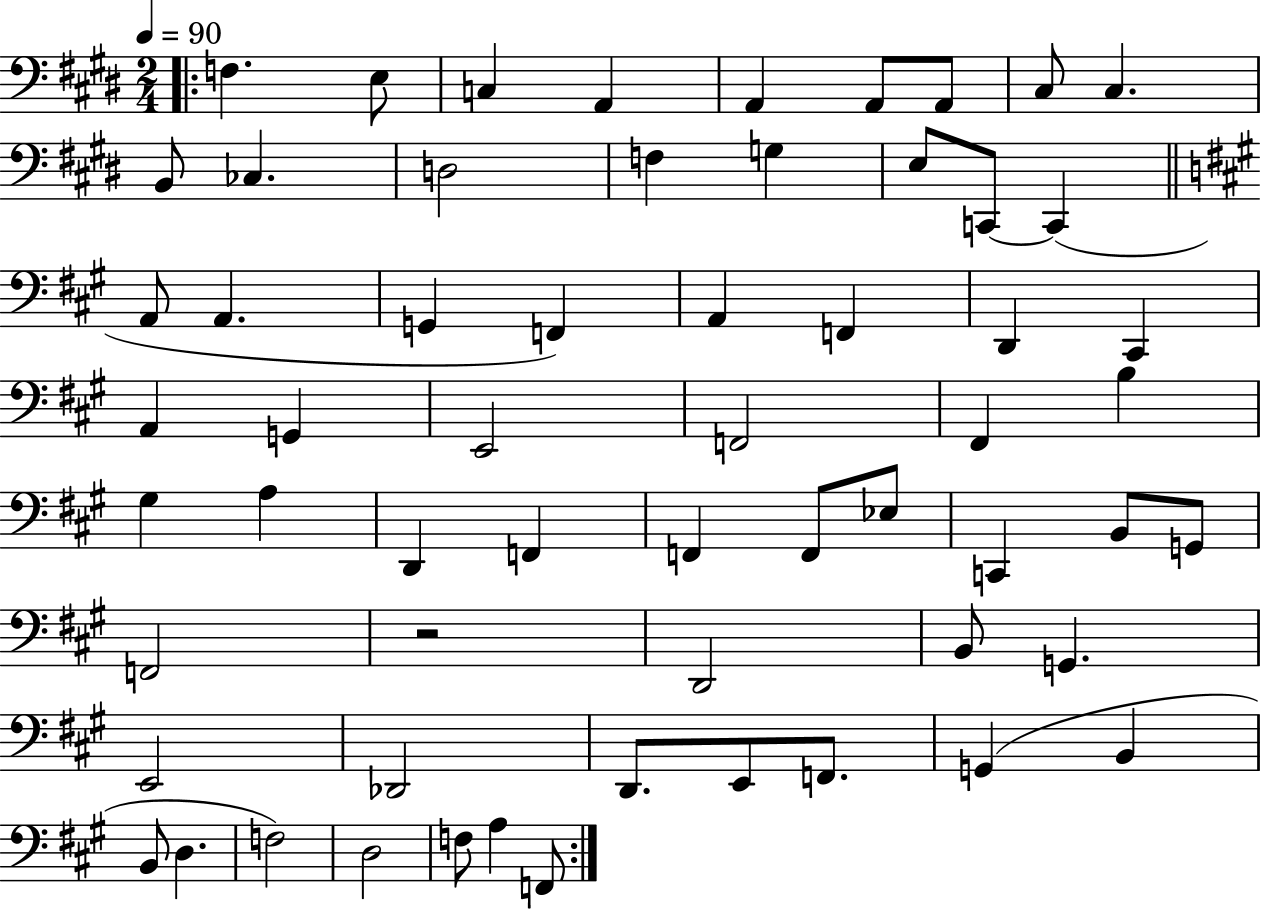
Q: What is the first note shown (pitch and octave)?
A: F3